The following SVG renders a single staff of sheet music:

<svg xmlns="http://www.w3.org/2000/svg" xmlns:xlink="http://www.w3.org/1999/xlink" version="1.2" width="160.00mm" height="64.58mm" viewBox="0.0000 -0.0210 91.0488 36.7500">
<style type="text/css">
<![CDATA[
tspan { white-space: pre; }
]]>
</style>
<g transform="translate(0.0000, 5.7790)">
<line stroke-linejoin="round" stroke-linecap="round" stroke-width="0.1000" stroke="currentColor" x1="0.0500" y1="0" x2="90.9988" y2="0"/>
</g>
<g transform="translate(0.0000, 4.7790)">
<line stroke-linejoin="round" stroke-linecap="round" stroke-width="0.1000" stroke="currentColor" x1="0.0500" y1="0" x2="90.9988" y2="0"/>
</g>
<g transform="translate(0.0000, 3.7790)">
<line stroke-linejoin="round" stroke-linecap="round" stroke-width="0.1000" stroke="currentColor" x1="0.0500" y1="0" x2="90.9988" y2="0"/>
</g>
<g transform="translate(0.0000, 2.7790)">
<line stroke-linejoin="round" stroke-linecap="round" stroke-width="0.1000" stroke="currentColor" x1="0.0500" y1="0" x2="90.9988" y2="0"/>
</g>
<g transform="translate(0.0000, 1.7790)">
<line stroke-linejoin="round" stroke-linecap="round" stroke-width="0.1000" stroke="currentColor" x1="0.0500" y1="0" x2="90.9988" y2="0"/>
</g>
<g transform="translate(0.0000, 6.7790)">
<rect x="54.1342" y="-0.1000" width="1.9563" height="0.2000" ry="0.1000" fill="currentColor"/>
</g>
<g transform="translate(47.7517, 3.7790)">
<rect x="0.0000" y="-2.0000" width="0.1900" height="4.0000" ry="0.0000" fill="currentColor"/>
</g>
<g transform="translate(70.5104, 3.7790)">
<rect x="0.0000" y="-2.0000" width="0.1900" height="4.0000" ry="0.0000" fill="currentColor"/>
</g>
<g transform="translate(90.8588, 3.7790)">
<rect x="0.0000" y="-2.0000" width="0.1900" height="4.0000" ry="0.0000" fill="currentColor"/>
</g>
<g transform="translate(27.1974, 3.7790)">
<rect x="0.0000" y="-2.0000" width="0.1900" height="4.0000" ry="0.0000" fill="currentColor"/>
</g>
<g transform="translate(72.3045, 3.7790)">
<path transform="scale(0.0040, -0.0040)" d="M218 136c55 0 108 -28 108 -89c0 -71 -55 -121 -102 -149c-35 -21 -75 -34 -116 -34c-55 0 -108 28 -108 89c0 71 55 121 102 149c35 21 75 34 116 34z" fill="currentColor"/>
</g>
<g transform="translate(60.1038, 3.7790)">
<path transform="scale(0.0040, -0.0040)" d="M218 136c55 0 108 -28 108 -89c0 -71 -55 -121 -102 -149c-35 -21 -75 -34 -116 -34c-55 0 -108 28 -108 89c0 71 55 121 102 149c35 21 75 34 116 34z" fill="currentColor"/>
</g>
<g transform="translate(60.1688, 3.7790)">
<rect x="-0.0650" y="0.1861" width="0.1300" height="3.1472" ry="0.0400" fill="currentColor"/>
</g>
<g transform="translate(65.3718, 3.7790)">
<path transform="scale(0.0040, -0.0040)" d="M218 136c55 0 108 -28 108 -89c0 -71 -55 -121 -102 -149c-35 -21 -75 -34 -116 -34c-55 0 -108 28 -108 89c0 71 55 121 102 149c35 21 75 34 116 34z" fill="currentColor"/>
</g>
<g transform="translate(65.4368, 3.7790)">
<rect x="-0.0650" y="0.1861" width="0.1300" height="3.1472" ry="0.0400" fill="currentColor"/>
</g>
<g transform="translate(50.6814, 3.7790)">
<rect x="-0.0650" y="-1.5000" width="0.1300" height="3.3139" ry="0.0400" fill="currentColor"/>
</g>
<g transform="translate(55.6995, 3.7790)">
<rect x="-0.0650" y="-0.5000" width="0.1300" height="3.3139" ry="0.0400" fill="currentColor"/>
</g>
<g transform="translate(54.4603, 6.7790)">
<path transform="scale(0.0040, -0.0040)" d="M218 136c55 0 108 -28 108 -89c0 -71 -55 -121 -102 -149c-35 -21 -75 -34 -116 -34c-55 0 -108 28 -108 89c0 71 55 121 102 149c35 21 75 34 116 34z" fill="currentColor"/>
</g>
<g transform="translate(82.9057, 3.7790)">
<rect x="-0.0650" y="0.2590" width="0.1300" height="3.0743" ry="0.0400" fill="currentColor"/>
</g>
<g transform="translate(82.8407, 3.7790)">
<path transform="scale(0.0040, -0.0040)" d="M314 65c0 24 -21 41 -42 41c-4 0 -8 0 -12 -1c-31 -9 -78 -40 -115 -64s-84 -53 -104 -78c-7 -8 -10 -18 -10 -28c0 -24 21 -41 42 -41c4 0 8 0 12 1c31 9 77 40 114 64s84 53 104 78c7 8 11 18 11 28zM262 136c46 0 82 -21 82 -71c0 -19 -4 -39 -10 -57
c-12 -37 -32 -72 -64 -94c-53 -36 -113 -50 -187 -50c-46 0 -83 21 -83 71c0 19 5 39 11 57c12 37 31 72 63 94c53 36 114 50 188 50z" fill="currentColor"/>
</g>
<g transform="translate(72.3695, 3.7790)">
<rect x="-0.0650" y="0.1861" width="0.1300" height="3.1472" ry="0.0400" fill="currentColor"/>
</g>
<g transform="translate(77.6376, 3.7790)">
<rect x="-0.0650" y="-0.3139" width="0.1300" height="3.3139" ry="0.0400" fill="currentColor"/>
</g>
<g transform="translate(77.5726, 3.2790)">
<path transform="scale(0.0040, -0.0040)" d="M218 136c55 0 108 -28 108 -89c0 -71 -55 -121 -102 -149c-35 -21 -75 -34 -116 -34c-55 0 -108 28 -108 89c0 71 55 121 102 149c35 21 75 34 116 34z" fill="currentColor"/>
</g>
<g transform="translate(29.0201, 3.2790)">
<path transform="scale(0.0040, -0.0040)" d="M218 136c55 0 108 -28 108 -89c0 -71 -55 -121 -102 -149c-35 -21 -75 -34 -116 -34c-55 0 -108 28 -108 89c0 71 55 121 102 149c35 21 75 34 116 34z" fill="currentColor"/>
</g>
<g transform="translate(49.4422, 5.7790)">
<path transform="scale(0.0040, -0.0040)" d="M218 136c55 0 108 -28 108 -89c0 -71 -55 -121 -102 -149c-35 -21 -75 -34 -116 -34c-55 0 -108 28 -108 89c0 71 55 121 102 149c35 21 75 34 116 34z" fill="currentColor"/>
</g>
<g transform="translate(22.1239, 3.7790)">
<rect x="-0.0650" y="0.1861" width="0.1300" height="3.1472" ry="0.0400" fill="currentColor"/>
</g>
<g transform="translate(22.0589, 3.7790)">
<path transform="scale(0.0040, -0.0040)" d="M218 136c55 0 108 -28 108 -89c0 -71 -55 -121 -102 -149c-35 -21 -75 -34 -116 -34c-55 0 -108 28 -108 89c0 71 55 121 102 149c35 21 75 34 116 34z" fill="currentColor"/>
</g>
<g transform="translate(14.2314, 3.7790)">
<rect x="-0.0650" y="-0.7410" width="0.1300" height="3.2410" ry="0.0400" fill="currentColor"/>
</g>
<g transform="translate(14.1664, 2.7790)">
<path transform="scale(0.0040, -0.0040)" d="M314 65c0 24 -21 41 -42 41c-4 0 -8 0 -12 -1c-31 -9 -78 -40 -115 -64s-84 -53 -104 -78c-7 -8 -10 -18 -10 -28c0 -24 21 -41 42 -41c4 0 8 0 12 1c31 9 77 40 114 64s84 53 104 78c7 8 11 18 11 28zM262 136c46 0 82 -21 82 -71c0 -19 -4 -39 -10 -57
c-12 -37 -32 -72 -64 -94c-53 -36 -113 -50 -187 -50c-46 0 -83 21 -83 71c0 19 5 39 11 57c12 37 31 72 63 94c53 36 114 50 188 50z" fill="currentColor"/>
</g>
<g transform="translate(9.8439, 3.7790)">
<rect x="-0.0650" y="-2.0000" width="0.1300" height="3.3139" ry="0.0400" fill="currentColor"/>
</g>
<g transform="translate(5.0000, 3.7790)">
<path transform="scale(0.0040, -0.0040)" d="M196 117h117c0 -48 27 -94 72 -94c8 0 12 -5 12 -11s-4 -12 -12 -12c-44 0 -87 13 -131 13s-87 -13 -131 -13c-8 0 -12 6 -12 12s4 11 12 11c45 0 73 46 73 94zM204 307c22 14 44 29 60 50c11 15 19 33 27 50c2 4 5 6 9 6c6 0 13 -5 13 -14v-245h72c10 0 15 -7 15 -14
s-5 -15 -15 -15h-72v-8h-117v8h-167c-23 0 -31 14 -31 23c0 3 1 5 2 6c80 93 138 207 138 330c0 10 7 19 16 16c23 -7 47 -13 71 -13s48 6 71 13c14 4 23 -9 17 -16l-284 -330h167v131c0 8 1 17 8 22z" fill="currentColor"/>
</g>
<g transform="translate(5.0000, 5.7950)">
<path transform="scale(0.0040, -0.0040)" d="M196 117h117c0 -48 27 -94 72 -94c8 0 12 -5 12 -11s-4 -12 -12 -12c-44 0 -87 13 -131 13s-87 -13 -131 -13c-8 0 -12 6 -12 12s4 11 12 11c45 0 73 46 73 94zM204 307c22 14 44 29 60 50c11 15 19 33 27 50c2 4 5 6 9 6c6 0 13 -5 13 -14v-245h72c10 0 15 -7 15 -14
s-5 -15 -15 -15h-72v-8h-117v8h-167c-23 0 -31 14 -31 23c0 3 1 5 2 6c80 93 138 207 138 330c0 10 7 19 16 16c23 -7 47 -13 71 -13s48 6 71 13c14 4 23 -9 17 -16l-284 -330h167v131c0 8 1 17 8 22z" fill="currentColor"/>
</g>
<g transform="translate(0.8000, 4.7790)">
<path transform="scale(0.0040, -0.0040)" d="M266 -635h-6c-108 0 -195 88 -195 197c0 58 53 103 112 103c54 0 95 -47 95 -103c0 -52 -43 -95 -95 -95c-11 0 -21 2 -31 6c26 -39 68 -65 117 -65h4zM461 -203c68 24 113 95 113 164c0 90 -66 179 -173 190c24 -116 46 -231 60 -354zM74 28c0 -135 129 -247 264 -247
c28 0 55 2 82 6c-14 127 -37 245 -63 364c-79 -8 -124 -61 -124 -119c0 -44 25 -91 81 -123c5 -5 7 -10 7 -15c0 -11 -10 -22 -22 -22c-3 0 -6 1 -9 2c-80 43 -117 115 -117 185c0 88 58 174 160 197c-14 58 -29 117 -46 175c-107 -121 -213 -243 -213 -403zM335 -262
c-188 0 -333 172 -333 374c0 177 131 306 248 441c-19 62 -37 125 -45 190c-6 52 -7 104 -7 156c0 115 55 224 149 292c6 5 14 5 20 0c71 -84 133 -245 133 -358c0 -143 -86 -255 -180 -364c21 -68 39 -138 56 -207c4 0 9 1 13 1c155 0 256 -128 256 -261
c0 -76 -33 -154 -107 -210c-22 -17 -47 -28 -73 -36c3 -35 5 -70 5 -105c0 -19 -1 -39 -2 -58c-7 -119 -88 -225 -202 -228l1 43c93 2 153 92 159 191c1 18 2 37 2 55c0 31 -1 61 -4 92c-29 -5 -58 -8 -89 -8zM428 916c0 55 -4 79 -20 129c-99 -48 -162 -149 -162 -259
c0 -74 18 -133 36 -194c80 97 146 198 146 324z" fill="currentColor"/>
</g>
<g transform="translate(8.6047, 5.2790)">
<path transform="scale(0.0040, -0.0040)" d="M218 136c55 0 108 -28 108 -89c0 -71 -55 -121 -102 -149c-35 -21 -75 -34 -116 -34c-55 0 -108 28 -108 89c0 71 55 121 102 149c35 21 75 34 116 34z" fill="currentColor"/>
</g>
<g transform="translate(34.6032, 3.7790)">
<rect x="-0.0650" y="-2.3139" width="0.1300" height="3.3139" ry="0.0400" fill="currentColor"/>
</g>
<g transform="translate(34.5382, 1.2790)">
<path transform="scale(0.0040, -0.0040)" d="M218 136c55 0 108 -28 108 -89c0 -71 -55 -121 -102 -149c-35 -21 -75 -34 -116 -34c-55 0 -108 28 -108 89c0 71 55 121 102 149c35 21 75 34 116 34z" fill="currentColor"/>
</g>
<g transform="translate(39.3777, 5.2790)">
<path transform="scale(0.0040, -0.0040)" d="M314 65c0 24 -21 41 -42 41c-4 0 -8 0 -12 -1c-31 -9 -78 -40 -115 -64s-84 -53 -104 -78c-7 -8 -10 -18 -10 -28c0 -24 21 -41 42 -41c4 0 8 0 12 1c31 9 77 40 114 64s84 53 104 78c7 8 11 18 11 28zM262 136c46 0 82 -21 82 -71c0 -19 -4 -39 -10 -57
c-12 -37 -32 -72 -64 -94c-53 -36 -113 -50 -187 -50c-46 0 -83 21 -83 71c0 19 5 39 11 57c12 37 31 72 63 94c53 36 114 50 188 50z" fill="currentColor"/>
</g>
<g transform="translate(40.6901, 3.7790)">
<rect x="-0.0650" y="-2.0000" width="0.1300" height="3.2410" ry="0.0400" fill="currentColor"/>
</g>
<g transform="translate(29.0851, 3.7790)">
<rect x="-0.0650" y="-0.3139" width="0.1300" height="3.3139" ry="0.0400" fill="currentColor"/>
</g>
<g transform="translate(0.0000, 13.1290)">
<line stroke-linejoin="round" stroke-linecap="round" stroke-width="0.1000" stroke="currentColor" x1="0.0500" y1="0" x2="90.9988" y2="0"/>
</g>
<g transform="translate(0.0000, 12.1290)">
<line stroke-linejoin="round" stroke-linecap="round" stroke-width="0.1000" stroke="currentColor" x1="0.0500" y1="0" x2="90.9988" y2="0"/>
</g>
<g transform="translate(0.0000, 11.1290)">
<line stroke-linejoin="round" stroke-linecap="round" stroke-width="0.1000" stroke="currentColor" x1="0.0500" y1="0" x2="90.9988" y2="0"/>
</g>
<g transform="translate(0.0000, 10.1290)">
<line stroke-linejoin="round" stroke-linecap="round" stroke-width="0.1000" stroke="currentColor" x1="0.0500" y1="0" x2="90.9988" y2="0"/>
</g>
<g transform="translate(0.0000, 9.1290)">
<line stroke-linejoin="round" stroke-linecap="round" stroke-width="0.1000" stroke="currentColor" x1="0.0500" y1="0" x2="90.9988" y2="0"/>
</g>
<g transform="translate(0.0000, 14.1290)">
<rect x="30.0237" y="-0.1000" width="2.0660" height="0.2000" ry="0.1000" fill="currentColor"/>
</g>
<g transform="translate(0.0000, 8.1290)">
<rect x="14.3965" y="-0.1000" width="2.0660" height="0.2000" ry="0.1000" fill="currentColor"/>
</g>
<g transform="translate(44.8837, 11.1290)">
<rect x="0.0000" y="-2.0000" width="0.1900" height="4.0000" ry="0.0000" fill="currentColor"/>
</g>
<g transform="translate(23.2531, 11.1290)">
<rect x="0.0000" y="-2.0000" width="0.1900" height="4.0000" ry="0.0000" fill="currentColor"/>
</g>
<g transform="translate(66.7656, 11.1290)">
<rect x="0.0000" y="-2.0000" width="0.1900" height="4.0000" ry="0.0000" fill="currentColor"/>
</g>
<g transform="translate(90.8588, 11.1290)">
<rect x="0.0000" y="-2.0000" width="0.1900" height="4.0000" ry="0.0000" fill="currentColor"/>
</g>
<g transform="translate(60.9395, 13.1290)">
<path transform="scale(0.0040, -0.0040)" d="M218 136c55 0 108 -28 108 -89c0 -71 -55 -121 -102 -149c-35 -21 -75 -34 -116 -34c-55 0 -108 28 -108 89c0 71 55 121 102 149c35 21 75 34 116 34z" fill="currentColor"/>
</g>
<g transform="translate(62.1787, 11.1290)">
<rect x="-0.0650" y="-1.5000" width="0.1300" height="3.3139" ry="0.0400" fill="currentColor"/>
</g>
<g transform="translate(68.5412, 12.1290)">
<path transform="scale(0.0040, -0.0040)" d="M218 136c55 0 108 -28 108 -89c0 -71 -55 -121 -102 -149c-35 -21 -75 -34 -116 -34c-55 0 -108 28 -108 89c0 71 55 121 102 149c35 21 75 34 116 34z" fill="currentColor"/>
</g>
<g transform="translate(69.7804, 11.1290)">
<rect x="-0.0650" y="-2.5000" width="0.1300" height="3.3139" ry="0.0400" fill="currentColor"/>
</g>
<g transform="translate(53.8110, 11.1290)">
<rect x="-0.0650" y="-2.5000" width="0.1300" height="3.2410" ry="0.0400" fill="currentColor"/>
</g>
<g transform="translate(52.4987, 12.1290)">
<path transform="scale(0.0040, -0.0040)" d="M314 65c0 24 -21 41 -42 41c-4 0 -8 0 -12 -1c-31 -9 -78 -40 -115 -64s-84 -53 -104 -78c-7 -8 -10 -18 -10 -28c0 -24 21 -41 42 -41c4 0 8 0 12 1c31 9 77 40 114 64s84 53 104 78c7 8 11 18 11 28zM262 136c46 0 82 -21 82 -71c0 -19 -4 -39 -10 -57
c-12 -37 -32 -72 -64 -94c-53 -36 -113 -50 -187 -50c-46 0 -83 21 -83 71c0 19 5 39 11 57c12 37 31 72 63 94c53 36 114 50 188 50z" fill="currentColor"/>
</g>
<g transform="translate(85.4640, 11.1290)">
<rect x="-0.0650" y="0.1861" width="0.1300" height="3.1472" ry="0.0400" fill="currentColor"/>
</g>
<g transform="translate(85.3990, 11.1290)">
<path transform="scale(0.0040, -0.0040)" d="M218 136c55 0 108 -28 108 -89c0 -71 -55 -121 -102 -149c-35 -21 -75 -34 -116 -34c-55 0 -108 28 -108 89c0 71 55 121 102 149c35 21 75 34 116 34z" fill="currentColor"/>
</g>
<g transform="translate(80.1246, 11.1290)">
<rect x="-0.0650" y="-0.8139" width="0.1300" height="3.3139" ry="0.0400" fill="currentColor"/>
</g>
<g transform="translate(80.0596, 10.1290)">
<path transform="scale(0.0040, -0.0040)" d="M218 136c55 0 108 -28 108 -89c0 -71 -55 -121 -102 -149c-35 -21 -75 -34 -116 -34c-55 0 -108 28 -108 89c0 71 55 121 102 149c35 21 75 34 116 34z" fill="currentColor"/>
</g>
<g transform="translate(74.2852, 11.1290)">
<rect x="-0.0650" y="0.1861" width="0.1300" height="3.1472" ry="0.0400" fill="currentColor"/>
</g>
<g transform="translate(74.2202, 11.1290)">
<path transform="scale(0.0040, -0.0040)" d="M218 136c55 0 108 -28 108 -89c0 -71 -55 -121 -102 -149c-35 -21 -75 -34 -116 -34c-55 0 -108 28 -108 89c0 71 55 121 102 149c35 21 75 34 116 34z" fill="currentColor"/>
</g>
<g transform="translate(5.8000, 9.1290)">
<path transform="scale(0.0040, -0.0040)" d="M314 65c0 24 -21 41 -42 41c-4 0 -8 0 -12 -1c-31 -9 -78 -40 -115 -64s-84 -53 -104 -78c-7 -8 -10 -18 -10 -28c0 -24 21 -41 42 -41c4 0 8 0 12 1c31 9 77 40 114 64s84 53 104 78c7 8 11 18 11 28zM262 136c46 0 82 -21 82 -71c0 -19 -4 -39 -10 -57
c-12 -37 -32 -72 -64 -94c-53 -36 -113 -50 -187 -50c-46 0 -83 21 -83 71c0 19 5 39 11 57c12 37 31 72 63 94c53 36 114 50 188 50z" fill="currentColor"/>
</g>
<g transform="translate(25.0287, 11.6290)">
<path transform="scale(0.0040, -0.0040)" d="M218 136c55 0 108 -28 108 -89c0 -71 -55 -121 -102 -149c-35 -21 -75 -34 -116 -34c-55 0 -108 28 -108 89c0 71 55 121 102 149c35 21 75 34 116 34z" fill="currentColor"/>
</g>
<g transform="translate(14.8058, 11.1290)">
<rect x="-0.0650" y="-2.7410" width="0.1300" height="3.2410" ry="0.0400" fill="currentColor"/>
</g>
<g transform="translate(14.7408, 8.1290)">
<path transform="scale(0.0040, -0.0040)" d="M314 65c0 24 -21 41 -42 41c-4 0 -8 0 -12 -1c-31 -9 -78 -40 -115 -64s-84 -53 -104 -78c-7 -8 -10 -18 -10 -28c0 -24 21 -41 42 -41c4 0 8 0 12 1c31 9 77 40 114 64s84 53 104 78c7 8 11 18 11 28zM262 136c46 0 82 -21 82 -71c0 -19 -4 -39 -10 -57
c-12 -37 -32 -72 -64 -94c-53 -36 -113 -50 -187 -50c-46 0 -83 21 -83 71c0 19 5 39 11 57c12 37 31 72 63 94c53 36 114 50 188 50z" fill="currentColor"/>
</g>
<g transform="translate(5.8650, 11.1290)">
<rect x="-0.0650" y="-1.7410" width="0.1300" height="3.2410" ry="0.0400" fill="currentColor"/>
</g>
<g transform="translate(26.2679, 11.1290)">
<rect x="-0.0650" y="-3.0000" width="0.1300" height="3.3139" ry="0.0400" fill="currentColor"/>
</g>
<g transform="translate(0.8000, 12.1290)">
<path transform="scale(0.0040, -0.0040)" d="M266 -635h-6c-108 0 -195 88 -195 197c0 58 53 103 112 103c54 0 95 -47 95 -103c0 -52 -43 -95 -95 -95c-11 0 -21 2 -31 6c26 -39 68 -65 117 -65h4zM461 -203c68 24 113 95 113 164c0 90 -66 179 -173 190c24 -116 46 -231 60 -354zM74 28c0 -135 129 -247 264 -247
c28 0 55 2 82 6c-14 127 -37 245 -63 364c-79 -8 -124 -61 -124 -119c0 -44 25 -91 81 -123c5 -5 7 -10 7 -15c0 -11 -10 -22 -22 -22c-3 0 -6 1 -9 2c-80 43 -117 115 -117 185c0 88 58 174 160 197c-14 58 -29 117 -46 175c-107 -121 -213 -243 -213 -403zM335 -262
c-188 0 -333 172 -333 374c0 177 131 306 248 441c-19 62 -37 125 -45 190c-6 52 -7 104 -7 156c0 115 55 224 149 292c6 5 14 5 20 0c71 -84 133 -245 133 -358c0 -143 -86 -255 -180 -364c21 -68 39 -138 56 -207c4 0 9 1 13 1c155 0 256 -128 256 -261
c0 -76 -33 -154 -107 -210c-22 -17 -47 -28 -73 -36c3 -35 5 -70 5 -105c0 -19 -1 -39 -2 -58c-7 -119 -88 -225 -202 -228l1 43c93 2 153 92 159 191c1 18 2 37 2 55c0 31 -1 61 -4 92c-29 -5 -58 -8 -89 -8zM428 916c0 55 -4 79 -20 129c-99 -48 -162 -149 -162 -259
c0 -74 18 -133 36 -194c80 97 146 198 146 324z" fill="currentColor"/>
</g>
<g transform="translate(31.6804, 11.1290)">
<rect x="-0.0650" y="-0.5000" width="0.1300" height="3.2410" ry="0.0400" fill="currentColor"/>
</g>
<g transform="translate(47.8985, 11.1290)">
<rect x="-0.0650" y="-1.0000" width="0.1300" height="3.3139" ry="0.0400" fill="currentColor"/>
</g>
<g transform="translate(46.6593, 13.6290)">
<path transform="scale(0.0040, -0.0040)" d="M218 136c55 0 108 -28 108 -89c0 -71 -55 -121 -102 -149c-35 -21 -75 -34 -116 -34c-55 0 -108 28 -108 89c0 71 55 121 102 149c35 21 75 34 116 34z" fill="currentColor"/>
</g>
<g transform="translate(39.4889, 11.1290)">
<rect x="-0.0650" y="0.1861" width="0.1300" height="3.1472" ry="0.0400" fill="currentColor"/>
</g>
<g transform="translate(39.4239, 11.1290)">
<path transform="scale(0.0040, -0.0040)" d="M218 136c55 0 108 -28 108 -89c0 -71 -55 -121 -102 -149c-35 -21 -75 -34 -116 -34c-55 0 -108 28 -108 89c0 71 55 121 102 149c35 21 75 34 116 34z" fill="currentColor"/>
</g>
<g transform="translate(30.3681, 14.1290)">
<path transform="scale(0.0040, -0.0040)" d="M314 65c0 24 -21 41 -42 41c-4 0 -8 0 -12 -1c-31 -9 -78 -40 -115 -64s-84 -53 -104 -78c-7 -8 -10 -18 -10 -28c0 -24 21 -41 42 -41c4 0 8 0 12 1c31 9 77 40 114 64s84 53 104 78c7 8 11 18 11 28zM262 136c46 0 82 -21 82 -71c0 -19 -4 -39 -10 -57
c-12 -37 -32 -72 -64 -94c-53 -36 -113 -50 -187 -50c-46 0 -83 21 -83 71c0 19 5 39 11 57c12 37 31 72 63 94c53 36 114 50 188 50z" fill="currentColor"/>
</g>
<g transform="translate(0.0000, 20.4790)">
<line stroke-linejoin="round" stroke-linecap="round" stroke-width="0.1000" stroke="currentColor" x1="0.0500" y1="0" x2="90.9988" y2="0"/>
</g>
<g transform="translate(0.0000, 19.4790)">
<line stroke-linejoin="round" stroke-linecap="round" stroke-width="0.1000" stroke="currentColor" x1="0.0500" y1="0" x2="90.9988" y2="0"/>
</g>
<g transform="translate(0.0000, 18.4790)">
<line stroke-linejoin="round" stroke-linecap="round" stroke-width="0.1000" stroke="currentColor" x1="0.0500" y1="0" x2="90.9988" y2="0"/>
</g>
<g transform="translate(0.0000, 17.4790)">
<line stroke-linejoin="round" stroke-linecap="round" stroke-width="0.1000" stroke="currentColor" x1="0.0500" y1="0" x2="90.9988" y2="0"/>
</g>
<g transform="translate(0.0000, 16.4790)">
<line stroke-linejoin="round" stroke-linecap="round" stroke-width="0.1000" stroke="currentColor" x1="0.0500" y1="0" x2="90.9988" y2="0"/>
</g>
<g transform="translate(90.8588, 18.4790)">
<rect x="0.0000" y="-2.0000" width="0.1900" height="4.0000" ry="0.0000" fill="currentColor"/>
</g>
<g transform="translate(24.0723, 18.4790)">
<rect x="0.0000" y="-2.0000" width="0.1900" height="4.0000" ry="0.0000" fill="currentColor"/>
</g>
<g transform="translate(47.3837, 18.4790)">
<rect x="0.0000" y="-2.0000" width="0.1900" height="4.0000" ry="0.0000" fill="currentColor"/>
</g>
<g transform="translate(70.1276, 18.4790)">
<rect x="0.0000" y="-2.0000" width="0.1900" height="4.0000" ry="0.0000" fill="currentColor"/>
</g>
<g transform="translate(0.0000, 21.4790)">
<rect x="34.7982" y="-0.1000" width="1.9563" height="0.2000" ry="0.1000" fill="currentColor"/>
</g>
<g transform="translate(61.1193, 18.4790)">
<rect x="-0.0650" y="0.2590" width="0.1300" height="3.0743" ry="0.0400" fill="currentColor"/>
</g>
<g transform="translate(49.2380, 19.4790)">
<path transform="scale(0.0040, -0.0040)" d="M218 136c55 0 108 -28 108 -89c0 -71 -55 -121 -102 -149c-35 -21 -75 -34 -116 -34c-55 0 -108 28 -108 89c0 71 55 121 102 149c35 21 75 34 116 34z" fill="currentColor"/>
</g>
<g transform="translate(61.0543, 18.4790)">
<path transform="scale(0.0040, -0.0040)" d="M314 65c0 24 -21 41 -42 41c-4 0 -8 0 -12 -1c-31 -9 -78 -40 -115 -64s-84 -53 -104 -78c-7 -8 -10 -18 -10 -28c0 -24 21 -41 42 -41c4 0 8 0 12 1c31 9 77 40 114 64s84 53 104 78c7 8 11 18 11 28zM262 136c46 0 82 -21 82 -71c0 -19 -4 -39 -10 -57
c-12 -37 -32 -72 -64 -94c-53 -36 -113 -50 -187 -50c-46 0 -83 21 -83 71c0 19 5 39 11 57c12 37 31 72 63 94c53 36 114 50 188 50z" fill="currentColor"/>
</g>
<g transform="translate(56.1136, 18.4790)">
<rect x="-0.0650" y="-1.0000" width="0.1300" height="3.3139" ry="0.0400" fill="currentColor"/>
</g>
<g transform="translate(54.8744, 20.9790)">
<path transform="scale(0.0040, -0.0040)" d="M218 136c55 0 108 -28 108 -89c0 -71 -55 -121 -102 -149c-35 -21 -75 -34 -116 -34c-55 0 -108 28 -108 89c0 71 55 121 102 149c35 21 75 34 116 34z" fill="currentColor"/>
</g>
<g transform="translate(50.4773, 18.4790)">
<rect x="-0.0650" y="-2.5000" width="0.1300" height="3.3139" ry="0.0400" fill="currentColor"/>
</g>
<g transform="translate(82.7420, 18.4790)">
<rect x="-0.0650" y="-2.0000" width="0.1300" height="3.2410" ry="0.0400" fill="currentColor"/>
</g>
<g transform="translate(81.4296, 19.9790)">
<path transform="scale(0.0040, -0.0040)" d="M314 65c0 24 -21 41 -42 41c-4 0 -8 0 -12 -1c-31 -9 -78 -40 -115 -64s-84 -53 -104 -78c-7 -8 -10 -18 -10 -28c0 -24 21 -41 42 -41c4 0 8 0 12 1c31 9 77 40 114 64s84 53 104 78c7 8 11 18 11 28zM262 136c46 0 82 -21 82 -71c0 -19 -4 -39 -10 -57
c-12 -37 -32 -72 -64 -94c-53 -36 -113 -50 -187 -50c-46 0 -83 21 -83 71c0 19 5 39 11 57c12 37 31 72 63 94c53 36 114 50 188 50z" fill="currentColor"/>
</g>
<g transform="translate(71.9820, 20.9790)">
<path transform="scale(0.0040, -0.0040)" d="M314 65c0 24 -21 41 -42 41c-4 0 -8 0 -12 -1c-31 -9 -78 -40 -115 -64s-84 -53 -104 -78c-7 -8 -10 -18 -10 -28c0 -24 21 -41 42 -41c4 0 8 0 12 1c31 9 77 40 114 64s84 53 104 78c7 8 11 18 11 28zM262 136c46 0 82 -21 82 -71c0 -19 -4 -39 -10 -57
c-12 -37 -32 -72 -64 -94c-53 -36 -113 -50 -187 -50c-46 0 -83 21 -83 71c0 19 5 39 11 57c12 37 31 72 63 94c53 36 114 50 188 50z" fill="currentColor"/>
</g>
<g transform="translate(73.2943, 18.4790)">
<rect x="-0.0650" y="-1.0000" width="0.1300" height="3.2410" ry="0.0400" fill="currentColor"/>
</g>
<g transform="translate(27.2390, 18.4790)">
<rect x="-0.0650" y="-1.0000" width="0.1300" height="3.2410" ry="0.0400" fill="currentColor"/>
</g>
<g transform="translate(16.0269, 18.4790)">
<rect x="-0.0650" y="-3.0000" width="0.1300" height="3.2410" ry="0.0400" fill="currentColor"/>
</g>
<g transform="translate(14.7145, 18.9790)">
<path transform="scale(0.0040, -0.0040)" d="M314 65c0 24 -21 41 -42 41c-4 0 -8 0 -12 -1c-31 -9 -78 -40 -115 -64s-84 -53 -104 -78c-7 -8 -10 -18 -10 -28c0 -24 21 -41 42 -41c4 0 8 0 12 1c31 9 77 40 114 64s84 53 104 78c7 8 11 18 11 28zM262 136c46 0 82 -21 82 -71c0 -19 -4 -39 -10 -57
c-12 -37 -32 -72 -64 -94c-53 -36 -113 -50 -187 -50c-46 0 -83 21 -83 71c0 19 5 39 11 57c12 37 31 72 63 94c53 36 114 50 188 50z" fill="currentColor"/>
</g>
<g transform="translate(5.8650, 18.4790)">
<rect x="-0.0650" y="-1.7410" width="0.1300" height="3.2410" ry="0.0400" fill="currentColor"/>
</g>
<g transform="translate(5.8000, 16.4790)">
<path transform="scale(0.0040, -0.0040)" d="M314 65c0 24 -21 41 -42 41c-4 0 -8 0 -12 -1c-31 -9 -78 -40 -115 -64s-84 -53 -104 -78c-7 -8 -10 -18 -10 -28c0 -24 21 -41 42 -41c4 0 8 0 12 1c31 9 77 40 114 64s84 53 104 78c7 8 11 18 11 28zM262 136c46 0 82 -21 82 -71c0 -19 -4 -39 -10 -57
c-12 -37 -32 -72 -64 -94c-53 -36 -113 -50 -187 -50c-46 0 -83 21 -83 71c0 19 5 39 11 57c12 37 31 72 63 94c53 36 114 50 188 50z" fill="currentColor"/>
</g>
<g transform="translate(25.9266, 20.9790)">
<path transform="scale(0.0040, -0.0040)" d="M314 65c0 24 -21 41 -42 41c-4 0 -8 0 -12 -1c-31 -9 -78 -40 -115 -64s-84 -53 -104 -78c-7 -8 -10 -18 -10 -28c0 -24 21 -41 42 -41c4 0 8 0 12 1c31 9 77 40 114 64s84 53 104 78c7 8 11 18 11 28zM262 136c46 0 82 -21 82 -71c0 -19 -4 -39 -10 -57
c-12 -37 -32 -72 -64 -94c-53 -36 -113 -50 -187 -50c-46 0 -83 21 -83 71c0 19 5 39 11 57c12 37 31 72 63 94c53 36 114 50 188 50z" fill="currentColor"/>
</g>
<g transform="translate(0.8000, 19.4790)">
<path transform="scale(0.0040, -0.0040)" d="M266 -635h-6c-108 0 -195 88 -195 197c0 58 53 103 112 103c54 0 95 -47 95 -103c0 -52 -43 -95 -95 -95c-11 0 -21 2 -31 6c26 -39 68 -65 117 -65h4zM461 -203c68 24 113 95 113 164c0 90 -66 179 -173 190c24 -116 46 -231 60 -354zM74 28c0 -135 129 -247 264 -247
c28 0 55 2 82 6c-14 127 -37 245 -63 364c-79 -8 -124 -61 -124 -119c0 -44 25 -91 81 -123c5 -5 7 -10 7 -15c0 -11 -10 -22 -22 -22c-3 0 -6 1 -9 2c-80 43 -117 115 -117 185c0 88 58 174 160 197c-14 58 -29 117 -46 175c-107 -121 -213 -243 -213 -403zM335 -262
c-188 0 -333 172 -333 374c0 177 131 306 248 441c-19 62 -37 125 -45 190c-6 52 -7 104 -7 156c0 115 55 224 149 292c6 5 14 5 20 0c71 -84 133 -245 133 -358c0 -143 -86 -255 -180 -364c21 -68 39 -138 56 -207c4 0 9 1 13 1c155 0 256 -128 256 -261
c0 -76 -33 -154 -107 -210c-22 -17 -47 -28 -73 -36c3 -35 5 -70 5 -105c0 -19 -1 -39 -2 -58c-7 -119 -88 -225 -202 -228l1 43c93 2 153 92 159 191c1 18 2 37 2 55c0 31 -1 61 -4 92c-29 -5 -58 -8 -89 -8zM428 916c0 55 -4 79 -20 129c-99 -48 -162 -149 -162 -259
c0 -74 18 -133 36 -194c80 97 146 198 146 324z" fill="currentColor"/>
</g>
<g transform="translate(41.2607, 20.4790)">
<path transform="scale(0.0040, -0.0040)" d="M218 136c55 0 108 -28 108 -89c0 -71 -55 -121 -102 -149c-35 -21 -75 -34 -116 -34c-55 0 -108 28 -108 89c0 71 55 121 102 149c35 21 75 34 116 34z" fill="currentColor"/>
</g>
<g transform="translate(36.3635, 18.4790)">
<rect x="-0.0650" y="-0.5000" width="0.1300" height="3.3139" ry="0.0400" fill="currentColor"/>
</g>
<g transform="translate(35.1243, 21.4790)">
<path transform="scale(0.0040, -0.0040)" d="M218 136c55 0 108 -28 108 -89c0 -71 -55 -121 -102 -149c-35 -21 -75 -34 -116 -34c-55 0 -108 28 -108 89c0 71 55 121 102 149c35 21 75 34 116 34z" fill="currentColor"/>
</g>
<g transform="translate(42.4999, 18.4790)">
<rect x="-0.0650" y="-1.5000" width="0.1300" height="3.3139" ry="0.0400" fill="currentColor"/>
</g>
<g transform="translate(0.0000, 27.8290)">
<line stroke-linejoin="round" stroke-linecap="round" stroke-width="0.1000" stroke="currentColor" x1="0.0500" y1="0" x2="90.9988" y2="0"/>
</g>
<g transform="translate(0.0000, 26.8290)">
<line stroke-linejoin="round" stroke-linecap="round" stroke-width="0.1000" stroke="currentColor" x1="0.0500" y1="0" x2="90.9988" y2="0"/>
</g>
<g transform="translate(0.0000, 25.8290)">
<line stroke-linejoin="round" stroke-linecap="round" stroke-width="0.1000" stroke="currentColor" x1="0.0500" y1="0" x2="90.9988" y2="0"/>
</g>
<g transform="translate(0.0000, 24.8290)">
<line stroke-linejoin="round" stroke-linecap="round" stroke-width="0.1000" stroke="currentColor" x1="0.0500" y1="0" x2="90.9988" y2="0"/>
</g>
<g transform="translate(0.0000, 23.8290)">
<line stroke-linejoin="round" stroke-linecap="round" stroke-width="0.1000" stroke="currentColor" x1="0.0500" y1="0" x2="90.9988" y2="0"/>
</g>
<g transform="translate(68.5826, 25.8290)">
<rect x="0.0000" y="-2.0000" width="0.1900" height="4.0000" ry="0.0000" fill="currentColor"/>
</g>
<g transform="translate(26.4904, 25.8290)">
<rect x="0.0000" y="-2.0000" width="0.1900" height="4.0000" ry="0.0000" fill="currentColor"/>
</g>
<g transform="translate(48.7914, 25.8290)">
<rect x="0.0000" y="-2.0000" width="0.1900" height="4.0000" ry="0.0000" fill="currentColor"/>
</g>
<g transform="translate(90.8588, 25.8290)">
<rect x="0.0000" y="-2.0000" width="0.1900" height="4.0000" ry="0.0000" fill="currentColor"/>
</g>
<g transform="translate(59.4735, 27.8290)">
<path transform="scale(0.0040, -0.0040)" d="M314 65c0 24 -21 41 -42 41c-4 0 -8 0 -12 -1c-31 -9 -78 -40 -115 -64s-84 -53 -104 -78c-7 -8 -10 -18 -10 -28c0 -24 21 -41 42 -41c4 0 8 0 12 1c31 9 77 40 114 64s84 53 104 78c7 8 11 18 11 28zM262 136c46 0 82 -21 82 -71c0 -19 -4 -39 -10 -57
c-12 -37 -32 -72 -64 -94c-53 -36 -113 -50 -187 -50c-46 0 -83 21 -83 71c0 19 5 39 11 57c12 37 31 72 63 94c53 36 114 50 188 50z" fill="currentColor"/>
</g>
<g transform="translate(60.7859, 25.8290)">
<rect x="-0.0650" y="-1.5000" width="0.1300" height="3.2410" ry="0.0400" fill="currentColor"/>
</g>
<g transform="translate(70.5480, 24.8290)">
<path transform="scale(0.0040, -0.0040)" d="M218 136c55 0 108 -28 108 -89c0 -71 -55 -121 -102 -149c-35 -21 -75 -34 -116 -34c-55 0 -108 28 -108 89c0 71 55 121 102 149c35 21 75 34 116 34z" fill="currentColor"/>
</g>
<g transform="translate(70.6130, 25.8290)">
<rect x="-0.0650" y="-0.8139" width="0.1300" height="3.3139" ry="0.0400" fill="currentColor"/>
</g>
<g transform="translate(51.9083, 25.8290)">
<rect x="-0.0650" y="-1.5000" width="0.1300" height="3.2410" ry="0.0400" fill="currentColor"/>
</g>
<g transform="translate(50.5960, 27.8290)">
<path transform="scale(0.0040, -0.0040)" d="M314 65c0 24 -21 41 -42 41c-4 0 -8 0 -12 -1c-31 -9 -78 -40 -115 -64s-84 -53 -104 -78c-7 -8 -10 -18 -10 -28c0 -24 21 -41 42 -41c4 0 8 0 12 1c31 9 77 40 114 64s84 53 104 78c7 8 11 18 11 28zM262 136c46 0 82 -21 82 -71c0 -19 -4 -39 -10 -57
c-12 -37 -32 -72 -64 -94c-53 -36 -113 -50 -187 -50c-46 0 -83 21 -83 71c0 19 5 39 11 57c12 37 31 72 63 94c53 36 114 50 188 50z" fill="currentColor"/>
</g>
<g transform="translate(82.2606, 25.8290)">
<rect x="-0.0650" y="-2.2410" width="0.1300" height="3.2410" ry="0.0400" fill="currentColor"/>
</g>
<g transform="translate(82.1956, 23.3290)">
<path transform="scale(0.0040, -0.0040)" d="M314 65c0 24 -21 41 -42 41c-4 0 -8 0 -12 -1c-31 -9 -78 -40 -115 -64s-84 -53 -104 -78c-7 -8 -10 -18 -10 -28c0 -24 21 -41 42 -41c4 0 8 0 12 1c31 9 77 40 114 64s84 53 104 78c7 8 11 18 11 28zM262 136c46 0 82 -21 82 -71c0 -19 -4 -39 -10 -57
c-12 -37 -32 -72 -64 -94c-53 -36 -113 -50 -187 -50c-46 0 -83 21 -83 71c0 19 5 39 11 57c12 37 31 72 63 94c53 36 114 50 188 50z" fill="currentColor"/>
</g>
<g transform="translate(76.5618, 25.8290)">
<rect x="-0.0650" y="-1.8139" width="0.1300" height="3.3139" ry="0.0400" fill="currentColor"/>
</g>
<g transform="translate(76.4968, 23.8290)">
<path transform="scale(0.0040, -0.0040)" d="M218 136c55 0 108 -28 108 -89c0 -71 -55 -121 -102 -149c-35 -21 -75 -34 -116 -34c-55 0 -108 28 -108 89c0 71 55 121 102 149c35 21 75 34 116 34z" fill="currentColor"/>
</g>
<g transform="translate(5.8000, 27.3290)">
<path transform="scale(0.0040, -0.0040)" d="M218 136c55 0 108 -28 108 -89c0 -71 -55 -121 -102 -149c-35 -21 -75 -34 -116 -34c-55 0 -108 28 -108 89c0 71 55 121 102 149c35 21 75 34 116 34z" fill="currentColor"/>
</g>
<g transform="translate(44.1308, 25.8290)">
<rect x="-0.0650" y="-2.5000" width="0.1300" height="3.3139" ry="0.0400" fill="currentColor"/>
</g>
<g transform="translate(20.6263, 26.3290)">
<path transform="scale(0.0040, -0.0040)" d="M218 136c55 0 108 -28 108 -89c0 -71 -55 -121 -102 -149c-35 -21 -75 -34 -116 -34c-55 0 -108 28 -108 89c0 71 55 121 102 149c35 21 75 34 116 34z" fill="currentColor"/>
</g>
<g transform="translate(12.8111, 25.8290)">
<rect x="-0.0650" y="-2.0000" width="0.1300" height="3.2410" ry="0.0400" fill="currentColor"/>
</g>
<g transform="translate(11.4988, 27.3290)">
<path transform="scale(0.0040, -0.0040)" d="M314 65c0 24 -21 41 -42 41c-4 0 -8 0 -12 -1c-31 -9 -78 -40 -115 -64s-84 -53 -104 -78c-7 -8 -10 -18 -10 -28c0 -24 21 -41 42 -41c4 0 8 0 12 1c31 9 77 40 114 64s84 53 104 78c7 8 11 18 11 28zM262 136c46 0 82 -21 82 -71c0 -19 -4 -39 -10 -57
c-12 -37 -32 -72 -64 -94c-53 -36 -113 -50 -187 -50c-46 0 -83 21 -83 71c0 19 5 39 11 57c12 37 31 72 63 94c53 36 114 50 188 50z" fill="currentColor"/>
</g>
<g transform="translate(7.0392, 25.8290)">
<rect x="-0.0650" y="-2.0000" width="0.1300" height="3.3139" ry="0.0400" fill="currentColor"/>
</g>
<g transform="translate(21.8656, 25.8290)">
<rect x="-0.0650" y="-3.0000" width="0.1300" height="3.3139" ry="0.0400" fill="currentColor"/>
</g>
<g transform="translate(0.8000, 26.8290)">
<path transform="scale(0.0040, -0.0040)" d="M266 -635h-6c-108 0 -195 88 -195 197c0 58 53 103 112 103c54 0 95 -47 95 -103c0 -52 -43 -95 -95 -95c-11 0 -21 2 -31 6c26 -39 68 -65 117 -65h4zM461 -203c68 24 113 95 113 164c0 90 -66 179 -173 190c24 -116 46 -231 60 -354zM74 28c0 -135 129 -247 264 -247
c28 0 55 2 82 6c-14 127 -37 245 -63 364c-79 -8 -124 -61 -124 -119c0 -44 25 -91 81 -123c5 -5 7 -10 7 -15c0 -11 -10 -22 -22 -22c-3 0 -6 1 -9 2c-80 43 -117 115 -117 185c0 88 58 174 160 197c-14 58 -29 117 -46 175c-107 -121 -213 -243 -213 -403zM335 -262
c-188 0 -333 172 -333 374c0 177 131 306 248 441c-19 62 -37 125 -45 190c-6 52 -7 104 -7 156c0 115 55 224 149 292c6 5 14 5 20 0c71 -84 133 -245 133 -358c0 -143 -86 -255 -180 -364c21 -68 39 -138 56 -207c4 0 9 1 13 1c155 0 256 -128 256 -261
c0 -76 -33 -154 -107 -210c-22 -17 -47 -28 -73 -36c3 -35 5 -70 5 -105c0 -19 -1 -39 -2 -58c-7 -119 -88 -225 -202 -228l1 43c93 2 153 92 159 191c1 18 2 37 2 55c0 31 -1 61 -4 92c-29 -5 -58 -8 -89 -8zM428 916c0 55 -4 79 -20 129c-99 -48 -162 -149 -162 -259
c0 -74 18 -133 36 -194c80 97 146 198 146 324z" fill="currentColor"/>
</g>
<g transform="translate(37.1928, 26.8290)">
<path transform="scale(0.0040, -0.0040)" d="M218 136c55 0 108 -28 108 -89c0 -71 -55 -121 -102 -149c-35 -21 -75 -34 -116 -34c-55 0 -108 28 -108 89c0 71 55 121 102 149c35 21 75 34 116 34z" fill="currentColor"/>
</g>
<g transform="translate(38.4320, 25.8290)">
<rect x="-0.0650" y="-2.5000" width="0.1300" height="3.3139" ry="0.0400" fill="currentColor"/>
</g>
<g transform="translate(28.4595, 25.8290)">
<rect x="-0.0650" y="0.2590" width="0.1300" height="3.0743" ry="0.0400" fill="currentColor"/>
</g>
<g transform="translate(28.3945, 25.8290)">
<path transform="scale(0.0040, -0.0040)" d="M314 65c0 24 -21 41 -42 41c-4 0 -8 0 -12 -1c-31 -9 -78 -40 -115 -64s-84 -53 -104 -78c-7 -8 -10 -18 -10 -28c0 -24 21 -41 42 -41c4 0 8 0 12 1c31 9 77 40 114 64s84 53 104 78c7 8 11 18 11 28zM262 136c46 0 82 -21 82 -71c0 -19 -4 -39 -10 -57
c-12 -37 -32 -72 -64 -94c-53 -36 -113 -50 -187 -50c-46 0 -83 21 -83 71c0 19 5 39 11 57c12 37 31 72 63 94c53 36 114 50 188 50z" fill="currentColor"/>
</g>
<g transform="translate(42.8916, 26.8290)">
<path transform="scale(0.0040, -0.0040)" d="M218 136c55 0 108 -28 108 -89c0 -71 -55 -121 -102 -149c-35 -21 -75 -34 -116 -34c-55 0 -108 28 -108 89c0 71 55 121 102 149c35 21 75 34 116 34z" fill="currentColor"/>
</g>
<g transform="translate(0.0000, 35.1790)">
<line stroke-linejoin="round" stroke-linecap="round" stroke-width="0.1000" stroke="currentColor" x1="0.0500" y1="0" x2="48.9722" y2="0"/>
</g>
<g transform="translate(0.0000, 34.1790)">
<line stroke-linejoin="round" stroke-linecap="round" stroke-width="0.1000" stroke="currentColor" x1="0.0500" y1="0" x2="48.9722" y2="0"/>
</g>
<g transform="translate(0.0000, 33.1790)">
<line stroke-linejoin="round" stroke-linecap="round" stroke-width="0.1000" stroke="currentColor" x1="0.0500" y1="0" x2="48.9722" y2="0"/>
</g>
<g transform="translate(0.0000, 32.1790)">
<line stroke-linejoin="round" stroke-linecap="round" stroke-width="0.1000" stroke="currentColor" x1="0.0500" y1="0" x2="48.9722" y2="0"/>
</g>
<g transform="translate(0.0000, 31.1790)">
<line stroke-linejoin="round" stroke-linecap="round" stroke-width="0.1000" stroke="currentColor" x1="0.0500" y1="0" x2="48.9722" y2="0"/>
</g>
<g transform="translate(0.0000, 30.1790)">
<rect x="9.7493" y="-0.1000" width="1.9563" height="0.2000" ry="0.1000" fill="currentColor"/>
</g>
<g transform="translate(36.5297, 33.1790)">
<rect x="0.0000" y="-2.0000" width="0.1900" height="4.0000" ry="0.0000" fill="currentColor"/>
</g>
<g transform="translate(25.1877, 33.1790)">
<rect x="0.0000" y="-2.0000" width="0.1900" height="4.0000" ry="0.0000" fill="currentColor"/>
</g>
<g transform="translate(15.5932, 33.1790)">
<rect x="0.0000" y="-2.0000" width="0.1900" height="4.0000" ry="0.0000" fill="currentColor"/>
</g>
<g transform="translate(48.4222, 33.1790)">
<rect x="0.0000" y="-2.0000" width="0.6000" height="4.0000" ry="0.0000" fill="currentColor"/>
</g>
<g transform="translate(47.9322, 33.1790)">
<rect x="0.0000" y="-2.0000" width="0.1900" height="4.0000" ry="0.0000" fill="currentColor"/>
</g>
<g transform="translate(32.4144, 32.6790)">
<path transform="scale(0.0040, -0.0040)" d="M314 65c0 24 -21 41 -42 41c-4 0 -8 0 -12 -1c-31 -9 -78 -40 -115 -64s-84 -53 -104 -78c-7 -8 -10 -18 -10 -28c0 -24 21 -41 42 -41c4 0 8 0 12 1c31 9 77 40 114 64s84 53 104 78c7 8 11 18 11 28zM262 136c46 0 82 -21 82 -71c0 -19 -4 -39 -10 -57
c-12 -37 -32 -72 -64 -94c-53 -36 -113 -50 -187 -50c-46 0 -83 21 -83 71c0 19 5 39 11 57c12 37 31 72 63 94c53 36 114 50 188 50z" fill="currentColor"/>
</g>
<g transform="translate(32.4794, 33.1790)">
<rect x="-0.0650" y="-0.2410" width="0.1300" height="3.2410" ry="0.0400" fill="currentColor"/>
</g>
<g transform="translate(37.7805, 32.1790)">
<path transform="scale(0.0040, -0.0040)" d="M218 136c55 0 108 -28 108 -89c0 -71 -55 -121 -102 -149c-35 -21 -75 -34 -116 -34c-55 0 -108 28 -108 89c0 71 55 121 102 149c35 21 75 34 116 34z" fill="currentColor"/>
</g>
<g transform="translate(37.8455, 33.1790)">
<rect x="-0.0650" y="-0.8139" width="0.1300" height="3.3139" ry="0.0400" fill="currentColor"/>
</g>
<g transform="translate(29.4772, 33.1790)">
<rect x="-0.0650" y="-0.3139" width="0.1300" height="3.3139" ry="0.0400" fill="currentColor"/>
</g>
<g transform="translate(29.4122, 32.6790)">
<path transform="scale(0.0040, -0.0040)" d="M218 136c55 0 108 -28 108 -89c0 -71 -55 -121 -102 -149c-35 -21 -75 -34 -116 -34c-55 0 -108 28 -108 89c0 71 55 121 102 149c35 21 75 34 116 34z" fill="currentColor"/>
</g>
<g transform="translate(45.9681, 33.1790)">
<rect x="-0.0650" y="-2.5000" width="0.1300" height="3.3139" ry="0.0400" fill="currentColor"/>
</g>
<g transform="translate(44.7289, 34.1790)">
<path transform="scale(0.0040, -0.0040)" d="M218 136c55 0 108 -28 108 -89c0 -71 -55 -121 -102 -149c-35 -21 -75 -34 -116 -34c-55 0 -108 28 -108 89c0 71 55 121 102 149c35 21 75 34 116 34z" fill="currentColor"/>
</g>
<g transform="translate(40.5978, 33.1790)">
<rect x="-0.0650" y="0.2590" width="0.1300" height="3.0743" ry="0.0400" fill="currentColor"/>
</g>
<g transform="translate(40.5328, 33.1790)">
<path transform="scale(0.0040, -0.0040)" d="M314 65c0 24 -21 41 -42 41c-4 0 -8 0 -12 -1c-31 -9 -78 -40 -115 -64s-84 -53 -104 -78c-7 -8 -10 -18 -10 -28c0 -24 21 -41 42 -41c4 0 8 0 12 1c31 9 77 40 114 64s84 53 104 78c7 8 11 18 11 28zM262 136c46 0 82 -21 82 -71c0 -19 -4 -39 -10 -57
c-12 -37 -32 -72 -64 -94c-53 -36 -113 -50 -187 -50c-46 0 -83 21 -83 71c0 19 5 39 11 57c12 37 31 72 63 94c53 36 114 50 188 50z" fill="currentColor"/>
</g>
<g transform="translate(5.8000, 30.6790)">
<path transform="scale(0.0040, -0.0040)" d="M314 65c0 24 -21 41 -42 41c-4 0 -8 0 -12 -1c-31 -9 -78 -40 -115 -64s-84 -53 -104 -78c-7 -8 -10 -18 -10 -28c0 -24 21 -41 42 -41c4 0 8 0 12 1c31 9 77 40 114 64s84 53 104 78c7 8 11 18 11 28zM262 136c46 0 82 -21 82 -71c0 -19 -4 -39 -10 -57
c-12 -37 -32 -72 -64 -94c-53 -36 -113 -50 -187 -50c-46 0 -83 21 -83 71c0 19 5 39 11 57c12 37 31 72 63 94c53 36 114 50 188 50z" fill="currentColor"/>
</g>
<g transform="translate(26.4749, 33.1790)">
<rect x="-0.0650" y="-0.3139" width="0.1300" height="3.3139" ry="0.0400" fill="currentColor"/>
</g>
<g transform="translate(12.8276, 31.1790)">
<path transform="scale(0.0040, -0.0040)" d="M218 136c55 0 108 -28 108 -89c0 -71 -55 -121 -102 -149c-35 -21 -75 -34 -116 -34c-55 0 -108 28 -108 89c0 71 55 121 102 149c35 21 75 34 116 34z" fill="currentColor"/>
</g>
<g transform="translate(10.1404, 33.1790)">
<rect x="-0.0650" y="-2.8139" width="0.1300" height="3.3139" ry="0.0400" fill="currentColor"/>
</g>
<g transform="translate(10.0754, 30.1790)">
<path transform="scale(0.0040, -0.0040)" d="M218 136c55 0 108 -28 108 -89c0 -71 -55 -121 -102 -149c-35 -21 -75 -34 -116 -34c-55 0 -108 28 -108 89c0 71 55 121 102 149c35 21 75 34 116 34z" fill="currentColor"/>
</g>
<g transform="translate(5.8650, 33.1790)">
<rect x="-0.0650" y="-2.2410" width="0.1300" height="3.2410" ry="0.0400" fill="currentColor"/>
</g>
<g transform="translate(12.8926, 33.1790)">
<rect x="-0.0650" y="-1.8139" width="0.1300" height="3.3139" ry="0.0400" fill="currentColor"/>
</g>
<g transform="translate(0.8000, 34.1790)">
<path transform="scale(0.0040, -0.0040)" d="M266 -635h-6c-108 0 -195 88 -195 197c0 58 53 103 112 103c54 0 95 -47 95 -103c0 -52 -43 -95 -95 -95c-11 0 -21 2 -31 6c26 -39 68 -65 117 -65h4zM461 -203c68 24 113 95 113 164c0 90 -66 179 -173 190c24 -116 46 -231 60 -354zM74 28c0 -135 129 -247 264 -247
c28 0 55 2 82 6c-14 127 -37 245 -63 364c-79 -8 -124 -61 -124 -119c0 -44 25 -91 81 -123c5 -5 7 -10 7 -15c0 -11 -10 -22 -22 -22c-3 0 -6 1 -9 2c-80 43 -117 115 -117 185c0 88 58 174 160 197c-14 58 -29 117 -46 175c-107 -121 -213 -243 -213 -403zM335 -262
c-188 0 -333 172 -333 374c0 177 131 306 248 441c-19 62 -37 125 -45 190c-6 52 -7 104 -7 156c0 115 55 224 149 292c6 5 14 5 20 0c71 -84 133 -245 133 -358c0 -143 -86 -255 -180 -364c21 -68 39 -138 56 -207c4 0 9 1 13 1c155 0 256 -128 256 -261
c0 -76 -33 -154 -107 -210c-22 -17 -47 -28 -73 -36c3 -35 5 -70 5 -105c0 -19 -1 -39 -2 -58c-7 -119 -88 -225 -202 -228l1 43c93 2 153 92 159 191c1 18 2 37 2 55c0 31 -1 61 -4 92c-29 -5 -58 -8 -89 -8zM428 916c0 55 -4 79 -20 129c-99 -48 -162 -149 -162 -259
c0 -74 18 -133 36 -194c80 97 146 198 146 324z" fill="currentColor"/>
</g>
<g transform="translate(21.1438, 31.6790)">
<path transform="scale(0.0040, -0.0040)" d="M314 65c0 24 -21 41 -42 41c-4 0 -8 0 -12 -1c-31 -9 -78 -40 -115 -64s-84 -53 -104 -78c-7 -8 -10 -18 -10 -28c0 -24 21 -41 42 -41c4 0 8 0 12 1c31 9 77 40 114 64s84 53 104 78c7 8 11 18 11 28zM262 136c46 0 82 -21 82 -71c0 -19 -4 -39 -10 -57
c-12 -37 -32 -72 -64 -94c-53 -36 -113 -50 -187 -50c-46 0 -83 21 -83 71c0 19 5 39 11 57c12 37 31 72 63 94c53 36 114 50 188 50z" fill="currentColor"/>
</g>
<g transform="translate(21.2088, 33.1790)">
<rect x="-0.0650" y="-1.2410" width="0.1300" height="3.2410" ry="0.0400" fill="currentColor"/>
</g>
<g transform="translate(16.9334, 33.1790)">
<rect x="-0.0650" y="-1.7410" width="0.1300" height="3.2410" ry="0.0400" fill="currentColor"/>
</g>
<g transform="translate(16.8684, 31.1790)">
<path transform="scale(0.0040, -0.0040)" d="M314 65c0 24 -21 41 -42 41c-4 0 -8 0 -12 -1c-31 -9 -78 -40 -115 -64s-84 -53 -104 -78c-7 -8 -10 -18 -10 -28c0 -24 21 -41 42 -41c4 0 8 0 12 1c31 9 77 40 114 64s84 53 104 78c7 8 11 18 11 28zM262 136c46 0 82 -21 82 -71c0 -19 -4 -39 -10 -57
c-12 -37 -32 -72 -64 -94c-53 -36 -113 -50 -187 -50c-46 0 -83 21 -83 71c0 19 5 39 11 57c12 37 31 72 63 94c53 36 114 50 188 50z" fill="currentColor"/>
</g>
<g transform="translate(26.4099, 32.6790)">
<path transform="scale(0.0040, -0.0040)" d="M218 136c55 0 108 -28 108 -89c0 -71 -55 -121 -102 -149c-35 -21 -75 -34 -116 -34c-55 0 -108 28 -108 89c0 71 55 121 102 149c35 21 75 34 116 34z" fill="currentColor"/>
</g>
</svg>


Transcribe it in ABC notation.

X:1
T:
M:4/4
L:1/8
K:C
F2 d4 B2 | c2 g2 F4 | E2 C2 B2 B2 | B2 c2 B4 |
f4 a4 | A2 C4 B2 | D2 G4 E2 | G2 B2 d2 B2 |
f4 A4 | D4 C2 E2 | G2 D2 B4 | D4 F4 |
F2 F4 A2 | B4 G2 G2 | E4 E4 | d2 f2 g4 |
g4 a2 f2 | f4 e4 | c2 c2 c4 | d2 B4 G2 |]